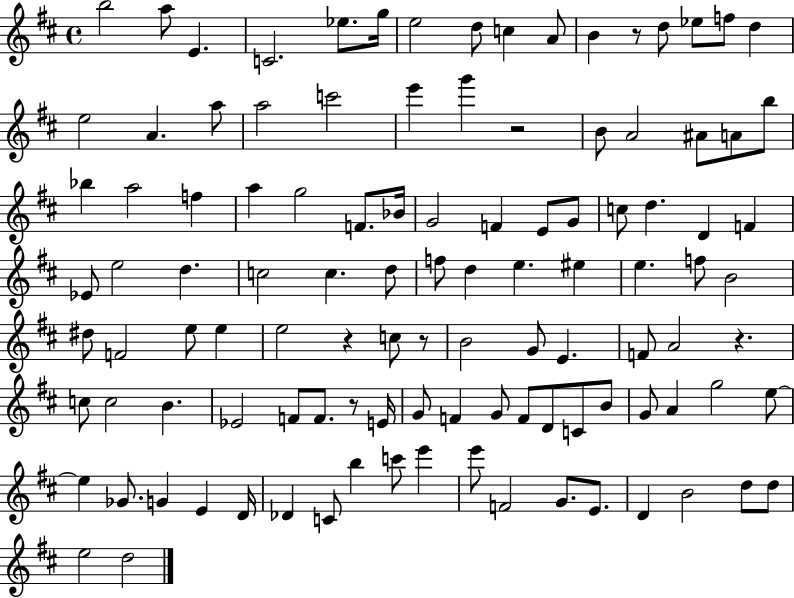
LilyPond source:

{
  \clef treble
  \time 4/4
  \defaultTimeSignature
  \key d \major
  b''2 a''8 e'4. | c'2. ees''8. g''16 | e''2 d''8 c''4 a'8 | b'4 r8 d''8 ees''8 f''8 d''4 | \break e''2 a'4. a''8 | a''2 c'''2 | e'''4 g'''4 r2 | b'8 a'2 ais'8 a'8 b''8 | \break bes''4 a''2 f''4 | a''4 g''2 f'8. bes'16 | g'2 f'4 e'8 g'8 | c''8 d''4. d'4 f'4 | \break ees'8 e''2 d''4. | c''2 c''4. d''8 | f''8 d''4 e''4. eis''4 | e''4. f''8 b'2 | \break dis''8 f'2 e''8 e''4 | e''2 r4 c''8 r8 | b'2 g'8 e'4. | f'8 a'2 r4. | \break c''8 c''2 b'4. | ees'2 f'8 f'8. r8 e'16 | g'8 f'4 g'8 f'8 d'8 c'8 b'8 | g'8 a'4 g''2 e''8~ | \break e''4 ges'8. g'4 e'4 d'16 | des'4 c'8 b''4 c'''8 e'''4 | e'''8 f'2 g'8. e'8. | d'4 b'2 d''8 d''8 | \break e''2 d''2 | \bar "|."
}